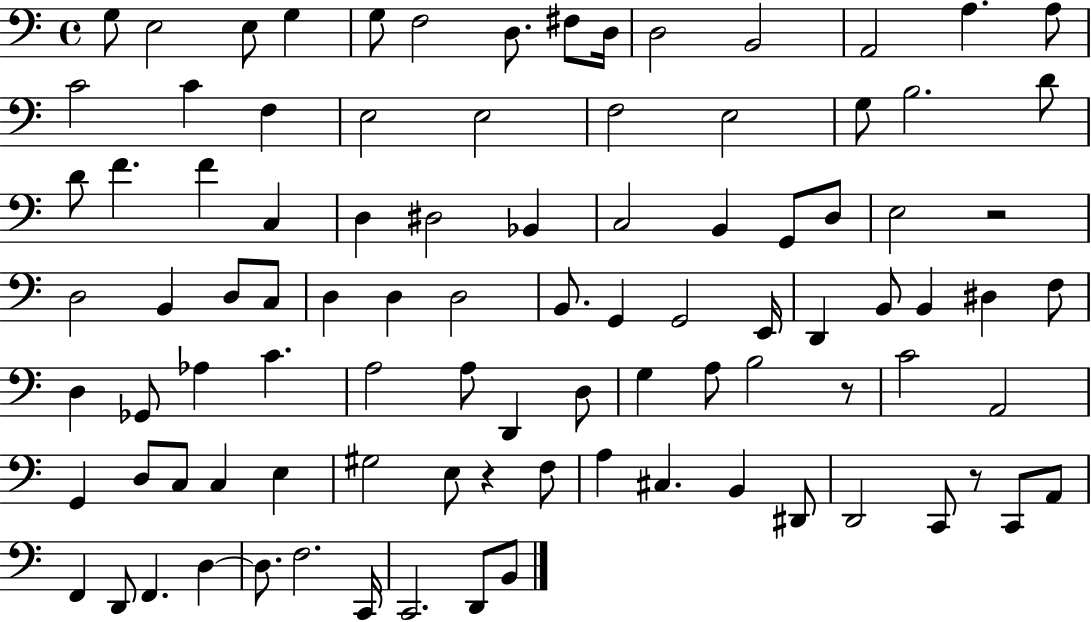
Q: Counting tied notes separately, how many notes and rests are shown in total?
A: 95